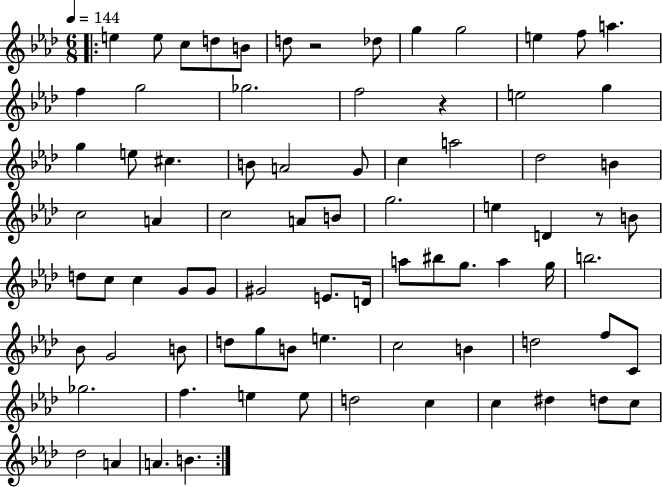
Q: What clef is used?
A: treble